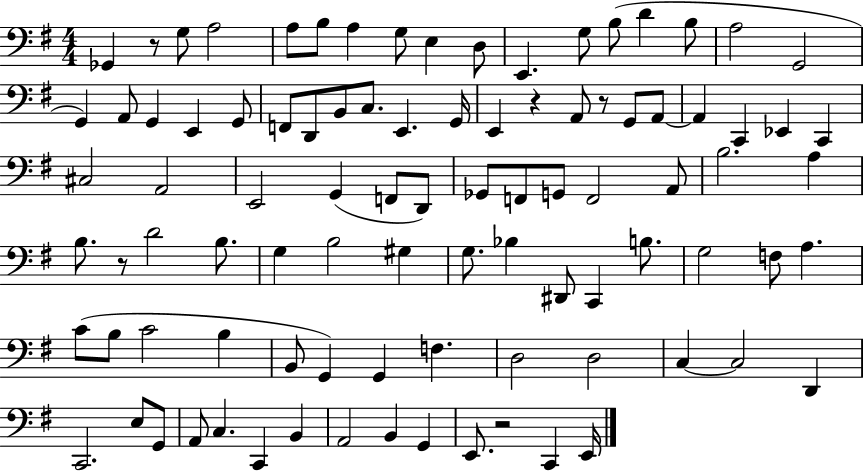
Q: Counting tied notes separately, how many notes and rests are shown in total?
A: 93